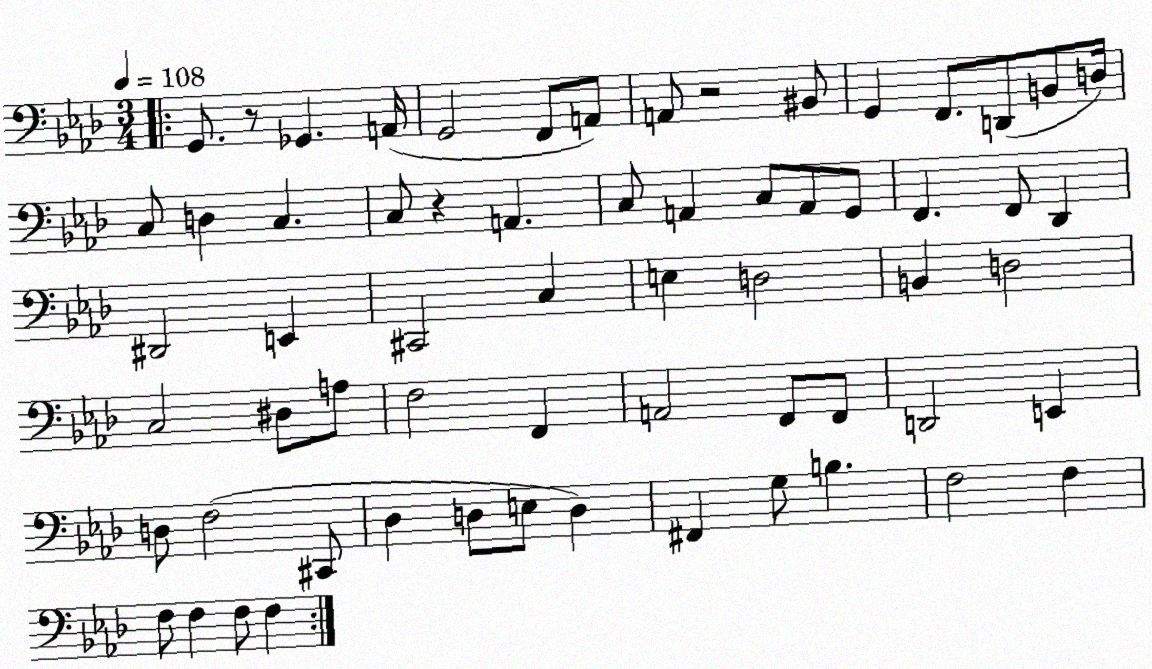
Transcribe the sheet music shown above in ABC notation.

X:1
T:
M:3/4
L:1/8
Q:1/4=108
K:Ab clef=bass
|: G,,3/2 z _G,,3 (=A,,/2 | G,,4 F,, =A,,) | =A,, z4 ^B,, | G,,2 F,,3/2 (=D,, =B,, =D,/2) |
C, =D,2 C,3 | C, z2 =A,,3 | C, =A,,2 C, =A,, G,, | F,,3 F,, D,,2 |
^D,,4 =E,,2 | ^C,,4 =C,2 | =E,2 =D,4 | =B,,2 =D,4 |
C,4 ^D, =A, | F,4 F,,2 | =A,,4 F,, F,, | =D,,4 =E,,2 |
=D, (F,4 ^C,, | D,2 =D, =E, =D,2) | ^F,,2 G, =B,3 | F,4 F,2 |
F, F,2 F, F,2 :|